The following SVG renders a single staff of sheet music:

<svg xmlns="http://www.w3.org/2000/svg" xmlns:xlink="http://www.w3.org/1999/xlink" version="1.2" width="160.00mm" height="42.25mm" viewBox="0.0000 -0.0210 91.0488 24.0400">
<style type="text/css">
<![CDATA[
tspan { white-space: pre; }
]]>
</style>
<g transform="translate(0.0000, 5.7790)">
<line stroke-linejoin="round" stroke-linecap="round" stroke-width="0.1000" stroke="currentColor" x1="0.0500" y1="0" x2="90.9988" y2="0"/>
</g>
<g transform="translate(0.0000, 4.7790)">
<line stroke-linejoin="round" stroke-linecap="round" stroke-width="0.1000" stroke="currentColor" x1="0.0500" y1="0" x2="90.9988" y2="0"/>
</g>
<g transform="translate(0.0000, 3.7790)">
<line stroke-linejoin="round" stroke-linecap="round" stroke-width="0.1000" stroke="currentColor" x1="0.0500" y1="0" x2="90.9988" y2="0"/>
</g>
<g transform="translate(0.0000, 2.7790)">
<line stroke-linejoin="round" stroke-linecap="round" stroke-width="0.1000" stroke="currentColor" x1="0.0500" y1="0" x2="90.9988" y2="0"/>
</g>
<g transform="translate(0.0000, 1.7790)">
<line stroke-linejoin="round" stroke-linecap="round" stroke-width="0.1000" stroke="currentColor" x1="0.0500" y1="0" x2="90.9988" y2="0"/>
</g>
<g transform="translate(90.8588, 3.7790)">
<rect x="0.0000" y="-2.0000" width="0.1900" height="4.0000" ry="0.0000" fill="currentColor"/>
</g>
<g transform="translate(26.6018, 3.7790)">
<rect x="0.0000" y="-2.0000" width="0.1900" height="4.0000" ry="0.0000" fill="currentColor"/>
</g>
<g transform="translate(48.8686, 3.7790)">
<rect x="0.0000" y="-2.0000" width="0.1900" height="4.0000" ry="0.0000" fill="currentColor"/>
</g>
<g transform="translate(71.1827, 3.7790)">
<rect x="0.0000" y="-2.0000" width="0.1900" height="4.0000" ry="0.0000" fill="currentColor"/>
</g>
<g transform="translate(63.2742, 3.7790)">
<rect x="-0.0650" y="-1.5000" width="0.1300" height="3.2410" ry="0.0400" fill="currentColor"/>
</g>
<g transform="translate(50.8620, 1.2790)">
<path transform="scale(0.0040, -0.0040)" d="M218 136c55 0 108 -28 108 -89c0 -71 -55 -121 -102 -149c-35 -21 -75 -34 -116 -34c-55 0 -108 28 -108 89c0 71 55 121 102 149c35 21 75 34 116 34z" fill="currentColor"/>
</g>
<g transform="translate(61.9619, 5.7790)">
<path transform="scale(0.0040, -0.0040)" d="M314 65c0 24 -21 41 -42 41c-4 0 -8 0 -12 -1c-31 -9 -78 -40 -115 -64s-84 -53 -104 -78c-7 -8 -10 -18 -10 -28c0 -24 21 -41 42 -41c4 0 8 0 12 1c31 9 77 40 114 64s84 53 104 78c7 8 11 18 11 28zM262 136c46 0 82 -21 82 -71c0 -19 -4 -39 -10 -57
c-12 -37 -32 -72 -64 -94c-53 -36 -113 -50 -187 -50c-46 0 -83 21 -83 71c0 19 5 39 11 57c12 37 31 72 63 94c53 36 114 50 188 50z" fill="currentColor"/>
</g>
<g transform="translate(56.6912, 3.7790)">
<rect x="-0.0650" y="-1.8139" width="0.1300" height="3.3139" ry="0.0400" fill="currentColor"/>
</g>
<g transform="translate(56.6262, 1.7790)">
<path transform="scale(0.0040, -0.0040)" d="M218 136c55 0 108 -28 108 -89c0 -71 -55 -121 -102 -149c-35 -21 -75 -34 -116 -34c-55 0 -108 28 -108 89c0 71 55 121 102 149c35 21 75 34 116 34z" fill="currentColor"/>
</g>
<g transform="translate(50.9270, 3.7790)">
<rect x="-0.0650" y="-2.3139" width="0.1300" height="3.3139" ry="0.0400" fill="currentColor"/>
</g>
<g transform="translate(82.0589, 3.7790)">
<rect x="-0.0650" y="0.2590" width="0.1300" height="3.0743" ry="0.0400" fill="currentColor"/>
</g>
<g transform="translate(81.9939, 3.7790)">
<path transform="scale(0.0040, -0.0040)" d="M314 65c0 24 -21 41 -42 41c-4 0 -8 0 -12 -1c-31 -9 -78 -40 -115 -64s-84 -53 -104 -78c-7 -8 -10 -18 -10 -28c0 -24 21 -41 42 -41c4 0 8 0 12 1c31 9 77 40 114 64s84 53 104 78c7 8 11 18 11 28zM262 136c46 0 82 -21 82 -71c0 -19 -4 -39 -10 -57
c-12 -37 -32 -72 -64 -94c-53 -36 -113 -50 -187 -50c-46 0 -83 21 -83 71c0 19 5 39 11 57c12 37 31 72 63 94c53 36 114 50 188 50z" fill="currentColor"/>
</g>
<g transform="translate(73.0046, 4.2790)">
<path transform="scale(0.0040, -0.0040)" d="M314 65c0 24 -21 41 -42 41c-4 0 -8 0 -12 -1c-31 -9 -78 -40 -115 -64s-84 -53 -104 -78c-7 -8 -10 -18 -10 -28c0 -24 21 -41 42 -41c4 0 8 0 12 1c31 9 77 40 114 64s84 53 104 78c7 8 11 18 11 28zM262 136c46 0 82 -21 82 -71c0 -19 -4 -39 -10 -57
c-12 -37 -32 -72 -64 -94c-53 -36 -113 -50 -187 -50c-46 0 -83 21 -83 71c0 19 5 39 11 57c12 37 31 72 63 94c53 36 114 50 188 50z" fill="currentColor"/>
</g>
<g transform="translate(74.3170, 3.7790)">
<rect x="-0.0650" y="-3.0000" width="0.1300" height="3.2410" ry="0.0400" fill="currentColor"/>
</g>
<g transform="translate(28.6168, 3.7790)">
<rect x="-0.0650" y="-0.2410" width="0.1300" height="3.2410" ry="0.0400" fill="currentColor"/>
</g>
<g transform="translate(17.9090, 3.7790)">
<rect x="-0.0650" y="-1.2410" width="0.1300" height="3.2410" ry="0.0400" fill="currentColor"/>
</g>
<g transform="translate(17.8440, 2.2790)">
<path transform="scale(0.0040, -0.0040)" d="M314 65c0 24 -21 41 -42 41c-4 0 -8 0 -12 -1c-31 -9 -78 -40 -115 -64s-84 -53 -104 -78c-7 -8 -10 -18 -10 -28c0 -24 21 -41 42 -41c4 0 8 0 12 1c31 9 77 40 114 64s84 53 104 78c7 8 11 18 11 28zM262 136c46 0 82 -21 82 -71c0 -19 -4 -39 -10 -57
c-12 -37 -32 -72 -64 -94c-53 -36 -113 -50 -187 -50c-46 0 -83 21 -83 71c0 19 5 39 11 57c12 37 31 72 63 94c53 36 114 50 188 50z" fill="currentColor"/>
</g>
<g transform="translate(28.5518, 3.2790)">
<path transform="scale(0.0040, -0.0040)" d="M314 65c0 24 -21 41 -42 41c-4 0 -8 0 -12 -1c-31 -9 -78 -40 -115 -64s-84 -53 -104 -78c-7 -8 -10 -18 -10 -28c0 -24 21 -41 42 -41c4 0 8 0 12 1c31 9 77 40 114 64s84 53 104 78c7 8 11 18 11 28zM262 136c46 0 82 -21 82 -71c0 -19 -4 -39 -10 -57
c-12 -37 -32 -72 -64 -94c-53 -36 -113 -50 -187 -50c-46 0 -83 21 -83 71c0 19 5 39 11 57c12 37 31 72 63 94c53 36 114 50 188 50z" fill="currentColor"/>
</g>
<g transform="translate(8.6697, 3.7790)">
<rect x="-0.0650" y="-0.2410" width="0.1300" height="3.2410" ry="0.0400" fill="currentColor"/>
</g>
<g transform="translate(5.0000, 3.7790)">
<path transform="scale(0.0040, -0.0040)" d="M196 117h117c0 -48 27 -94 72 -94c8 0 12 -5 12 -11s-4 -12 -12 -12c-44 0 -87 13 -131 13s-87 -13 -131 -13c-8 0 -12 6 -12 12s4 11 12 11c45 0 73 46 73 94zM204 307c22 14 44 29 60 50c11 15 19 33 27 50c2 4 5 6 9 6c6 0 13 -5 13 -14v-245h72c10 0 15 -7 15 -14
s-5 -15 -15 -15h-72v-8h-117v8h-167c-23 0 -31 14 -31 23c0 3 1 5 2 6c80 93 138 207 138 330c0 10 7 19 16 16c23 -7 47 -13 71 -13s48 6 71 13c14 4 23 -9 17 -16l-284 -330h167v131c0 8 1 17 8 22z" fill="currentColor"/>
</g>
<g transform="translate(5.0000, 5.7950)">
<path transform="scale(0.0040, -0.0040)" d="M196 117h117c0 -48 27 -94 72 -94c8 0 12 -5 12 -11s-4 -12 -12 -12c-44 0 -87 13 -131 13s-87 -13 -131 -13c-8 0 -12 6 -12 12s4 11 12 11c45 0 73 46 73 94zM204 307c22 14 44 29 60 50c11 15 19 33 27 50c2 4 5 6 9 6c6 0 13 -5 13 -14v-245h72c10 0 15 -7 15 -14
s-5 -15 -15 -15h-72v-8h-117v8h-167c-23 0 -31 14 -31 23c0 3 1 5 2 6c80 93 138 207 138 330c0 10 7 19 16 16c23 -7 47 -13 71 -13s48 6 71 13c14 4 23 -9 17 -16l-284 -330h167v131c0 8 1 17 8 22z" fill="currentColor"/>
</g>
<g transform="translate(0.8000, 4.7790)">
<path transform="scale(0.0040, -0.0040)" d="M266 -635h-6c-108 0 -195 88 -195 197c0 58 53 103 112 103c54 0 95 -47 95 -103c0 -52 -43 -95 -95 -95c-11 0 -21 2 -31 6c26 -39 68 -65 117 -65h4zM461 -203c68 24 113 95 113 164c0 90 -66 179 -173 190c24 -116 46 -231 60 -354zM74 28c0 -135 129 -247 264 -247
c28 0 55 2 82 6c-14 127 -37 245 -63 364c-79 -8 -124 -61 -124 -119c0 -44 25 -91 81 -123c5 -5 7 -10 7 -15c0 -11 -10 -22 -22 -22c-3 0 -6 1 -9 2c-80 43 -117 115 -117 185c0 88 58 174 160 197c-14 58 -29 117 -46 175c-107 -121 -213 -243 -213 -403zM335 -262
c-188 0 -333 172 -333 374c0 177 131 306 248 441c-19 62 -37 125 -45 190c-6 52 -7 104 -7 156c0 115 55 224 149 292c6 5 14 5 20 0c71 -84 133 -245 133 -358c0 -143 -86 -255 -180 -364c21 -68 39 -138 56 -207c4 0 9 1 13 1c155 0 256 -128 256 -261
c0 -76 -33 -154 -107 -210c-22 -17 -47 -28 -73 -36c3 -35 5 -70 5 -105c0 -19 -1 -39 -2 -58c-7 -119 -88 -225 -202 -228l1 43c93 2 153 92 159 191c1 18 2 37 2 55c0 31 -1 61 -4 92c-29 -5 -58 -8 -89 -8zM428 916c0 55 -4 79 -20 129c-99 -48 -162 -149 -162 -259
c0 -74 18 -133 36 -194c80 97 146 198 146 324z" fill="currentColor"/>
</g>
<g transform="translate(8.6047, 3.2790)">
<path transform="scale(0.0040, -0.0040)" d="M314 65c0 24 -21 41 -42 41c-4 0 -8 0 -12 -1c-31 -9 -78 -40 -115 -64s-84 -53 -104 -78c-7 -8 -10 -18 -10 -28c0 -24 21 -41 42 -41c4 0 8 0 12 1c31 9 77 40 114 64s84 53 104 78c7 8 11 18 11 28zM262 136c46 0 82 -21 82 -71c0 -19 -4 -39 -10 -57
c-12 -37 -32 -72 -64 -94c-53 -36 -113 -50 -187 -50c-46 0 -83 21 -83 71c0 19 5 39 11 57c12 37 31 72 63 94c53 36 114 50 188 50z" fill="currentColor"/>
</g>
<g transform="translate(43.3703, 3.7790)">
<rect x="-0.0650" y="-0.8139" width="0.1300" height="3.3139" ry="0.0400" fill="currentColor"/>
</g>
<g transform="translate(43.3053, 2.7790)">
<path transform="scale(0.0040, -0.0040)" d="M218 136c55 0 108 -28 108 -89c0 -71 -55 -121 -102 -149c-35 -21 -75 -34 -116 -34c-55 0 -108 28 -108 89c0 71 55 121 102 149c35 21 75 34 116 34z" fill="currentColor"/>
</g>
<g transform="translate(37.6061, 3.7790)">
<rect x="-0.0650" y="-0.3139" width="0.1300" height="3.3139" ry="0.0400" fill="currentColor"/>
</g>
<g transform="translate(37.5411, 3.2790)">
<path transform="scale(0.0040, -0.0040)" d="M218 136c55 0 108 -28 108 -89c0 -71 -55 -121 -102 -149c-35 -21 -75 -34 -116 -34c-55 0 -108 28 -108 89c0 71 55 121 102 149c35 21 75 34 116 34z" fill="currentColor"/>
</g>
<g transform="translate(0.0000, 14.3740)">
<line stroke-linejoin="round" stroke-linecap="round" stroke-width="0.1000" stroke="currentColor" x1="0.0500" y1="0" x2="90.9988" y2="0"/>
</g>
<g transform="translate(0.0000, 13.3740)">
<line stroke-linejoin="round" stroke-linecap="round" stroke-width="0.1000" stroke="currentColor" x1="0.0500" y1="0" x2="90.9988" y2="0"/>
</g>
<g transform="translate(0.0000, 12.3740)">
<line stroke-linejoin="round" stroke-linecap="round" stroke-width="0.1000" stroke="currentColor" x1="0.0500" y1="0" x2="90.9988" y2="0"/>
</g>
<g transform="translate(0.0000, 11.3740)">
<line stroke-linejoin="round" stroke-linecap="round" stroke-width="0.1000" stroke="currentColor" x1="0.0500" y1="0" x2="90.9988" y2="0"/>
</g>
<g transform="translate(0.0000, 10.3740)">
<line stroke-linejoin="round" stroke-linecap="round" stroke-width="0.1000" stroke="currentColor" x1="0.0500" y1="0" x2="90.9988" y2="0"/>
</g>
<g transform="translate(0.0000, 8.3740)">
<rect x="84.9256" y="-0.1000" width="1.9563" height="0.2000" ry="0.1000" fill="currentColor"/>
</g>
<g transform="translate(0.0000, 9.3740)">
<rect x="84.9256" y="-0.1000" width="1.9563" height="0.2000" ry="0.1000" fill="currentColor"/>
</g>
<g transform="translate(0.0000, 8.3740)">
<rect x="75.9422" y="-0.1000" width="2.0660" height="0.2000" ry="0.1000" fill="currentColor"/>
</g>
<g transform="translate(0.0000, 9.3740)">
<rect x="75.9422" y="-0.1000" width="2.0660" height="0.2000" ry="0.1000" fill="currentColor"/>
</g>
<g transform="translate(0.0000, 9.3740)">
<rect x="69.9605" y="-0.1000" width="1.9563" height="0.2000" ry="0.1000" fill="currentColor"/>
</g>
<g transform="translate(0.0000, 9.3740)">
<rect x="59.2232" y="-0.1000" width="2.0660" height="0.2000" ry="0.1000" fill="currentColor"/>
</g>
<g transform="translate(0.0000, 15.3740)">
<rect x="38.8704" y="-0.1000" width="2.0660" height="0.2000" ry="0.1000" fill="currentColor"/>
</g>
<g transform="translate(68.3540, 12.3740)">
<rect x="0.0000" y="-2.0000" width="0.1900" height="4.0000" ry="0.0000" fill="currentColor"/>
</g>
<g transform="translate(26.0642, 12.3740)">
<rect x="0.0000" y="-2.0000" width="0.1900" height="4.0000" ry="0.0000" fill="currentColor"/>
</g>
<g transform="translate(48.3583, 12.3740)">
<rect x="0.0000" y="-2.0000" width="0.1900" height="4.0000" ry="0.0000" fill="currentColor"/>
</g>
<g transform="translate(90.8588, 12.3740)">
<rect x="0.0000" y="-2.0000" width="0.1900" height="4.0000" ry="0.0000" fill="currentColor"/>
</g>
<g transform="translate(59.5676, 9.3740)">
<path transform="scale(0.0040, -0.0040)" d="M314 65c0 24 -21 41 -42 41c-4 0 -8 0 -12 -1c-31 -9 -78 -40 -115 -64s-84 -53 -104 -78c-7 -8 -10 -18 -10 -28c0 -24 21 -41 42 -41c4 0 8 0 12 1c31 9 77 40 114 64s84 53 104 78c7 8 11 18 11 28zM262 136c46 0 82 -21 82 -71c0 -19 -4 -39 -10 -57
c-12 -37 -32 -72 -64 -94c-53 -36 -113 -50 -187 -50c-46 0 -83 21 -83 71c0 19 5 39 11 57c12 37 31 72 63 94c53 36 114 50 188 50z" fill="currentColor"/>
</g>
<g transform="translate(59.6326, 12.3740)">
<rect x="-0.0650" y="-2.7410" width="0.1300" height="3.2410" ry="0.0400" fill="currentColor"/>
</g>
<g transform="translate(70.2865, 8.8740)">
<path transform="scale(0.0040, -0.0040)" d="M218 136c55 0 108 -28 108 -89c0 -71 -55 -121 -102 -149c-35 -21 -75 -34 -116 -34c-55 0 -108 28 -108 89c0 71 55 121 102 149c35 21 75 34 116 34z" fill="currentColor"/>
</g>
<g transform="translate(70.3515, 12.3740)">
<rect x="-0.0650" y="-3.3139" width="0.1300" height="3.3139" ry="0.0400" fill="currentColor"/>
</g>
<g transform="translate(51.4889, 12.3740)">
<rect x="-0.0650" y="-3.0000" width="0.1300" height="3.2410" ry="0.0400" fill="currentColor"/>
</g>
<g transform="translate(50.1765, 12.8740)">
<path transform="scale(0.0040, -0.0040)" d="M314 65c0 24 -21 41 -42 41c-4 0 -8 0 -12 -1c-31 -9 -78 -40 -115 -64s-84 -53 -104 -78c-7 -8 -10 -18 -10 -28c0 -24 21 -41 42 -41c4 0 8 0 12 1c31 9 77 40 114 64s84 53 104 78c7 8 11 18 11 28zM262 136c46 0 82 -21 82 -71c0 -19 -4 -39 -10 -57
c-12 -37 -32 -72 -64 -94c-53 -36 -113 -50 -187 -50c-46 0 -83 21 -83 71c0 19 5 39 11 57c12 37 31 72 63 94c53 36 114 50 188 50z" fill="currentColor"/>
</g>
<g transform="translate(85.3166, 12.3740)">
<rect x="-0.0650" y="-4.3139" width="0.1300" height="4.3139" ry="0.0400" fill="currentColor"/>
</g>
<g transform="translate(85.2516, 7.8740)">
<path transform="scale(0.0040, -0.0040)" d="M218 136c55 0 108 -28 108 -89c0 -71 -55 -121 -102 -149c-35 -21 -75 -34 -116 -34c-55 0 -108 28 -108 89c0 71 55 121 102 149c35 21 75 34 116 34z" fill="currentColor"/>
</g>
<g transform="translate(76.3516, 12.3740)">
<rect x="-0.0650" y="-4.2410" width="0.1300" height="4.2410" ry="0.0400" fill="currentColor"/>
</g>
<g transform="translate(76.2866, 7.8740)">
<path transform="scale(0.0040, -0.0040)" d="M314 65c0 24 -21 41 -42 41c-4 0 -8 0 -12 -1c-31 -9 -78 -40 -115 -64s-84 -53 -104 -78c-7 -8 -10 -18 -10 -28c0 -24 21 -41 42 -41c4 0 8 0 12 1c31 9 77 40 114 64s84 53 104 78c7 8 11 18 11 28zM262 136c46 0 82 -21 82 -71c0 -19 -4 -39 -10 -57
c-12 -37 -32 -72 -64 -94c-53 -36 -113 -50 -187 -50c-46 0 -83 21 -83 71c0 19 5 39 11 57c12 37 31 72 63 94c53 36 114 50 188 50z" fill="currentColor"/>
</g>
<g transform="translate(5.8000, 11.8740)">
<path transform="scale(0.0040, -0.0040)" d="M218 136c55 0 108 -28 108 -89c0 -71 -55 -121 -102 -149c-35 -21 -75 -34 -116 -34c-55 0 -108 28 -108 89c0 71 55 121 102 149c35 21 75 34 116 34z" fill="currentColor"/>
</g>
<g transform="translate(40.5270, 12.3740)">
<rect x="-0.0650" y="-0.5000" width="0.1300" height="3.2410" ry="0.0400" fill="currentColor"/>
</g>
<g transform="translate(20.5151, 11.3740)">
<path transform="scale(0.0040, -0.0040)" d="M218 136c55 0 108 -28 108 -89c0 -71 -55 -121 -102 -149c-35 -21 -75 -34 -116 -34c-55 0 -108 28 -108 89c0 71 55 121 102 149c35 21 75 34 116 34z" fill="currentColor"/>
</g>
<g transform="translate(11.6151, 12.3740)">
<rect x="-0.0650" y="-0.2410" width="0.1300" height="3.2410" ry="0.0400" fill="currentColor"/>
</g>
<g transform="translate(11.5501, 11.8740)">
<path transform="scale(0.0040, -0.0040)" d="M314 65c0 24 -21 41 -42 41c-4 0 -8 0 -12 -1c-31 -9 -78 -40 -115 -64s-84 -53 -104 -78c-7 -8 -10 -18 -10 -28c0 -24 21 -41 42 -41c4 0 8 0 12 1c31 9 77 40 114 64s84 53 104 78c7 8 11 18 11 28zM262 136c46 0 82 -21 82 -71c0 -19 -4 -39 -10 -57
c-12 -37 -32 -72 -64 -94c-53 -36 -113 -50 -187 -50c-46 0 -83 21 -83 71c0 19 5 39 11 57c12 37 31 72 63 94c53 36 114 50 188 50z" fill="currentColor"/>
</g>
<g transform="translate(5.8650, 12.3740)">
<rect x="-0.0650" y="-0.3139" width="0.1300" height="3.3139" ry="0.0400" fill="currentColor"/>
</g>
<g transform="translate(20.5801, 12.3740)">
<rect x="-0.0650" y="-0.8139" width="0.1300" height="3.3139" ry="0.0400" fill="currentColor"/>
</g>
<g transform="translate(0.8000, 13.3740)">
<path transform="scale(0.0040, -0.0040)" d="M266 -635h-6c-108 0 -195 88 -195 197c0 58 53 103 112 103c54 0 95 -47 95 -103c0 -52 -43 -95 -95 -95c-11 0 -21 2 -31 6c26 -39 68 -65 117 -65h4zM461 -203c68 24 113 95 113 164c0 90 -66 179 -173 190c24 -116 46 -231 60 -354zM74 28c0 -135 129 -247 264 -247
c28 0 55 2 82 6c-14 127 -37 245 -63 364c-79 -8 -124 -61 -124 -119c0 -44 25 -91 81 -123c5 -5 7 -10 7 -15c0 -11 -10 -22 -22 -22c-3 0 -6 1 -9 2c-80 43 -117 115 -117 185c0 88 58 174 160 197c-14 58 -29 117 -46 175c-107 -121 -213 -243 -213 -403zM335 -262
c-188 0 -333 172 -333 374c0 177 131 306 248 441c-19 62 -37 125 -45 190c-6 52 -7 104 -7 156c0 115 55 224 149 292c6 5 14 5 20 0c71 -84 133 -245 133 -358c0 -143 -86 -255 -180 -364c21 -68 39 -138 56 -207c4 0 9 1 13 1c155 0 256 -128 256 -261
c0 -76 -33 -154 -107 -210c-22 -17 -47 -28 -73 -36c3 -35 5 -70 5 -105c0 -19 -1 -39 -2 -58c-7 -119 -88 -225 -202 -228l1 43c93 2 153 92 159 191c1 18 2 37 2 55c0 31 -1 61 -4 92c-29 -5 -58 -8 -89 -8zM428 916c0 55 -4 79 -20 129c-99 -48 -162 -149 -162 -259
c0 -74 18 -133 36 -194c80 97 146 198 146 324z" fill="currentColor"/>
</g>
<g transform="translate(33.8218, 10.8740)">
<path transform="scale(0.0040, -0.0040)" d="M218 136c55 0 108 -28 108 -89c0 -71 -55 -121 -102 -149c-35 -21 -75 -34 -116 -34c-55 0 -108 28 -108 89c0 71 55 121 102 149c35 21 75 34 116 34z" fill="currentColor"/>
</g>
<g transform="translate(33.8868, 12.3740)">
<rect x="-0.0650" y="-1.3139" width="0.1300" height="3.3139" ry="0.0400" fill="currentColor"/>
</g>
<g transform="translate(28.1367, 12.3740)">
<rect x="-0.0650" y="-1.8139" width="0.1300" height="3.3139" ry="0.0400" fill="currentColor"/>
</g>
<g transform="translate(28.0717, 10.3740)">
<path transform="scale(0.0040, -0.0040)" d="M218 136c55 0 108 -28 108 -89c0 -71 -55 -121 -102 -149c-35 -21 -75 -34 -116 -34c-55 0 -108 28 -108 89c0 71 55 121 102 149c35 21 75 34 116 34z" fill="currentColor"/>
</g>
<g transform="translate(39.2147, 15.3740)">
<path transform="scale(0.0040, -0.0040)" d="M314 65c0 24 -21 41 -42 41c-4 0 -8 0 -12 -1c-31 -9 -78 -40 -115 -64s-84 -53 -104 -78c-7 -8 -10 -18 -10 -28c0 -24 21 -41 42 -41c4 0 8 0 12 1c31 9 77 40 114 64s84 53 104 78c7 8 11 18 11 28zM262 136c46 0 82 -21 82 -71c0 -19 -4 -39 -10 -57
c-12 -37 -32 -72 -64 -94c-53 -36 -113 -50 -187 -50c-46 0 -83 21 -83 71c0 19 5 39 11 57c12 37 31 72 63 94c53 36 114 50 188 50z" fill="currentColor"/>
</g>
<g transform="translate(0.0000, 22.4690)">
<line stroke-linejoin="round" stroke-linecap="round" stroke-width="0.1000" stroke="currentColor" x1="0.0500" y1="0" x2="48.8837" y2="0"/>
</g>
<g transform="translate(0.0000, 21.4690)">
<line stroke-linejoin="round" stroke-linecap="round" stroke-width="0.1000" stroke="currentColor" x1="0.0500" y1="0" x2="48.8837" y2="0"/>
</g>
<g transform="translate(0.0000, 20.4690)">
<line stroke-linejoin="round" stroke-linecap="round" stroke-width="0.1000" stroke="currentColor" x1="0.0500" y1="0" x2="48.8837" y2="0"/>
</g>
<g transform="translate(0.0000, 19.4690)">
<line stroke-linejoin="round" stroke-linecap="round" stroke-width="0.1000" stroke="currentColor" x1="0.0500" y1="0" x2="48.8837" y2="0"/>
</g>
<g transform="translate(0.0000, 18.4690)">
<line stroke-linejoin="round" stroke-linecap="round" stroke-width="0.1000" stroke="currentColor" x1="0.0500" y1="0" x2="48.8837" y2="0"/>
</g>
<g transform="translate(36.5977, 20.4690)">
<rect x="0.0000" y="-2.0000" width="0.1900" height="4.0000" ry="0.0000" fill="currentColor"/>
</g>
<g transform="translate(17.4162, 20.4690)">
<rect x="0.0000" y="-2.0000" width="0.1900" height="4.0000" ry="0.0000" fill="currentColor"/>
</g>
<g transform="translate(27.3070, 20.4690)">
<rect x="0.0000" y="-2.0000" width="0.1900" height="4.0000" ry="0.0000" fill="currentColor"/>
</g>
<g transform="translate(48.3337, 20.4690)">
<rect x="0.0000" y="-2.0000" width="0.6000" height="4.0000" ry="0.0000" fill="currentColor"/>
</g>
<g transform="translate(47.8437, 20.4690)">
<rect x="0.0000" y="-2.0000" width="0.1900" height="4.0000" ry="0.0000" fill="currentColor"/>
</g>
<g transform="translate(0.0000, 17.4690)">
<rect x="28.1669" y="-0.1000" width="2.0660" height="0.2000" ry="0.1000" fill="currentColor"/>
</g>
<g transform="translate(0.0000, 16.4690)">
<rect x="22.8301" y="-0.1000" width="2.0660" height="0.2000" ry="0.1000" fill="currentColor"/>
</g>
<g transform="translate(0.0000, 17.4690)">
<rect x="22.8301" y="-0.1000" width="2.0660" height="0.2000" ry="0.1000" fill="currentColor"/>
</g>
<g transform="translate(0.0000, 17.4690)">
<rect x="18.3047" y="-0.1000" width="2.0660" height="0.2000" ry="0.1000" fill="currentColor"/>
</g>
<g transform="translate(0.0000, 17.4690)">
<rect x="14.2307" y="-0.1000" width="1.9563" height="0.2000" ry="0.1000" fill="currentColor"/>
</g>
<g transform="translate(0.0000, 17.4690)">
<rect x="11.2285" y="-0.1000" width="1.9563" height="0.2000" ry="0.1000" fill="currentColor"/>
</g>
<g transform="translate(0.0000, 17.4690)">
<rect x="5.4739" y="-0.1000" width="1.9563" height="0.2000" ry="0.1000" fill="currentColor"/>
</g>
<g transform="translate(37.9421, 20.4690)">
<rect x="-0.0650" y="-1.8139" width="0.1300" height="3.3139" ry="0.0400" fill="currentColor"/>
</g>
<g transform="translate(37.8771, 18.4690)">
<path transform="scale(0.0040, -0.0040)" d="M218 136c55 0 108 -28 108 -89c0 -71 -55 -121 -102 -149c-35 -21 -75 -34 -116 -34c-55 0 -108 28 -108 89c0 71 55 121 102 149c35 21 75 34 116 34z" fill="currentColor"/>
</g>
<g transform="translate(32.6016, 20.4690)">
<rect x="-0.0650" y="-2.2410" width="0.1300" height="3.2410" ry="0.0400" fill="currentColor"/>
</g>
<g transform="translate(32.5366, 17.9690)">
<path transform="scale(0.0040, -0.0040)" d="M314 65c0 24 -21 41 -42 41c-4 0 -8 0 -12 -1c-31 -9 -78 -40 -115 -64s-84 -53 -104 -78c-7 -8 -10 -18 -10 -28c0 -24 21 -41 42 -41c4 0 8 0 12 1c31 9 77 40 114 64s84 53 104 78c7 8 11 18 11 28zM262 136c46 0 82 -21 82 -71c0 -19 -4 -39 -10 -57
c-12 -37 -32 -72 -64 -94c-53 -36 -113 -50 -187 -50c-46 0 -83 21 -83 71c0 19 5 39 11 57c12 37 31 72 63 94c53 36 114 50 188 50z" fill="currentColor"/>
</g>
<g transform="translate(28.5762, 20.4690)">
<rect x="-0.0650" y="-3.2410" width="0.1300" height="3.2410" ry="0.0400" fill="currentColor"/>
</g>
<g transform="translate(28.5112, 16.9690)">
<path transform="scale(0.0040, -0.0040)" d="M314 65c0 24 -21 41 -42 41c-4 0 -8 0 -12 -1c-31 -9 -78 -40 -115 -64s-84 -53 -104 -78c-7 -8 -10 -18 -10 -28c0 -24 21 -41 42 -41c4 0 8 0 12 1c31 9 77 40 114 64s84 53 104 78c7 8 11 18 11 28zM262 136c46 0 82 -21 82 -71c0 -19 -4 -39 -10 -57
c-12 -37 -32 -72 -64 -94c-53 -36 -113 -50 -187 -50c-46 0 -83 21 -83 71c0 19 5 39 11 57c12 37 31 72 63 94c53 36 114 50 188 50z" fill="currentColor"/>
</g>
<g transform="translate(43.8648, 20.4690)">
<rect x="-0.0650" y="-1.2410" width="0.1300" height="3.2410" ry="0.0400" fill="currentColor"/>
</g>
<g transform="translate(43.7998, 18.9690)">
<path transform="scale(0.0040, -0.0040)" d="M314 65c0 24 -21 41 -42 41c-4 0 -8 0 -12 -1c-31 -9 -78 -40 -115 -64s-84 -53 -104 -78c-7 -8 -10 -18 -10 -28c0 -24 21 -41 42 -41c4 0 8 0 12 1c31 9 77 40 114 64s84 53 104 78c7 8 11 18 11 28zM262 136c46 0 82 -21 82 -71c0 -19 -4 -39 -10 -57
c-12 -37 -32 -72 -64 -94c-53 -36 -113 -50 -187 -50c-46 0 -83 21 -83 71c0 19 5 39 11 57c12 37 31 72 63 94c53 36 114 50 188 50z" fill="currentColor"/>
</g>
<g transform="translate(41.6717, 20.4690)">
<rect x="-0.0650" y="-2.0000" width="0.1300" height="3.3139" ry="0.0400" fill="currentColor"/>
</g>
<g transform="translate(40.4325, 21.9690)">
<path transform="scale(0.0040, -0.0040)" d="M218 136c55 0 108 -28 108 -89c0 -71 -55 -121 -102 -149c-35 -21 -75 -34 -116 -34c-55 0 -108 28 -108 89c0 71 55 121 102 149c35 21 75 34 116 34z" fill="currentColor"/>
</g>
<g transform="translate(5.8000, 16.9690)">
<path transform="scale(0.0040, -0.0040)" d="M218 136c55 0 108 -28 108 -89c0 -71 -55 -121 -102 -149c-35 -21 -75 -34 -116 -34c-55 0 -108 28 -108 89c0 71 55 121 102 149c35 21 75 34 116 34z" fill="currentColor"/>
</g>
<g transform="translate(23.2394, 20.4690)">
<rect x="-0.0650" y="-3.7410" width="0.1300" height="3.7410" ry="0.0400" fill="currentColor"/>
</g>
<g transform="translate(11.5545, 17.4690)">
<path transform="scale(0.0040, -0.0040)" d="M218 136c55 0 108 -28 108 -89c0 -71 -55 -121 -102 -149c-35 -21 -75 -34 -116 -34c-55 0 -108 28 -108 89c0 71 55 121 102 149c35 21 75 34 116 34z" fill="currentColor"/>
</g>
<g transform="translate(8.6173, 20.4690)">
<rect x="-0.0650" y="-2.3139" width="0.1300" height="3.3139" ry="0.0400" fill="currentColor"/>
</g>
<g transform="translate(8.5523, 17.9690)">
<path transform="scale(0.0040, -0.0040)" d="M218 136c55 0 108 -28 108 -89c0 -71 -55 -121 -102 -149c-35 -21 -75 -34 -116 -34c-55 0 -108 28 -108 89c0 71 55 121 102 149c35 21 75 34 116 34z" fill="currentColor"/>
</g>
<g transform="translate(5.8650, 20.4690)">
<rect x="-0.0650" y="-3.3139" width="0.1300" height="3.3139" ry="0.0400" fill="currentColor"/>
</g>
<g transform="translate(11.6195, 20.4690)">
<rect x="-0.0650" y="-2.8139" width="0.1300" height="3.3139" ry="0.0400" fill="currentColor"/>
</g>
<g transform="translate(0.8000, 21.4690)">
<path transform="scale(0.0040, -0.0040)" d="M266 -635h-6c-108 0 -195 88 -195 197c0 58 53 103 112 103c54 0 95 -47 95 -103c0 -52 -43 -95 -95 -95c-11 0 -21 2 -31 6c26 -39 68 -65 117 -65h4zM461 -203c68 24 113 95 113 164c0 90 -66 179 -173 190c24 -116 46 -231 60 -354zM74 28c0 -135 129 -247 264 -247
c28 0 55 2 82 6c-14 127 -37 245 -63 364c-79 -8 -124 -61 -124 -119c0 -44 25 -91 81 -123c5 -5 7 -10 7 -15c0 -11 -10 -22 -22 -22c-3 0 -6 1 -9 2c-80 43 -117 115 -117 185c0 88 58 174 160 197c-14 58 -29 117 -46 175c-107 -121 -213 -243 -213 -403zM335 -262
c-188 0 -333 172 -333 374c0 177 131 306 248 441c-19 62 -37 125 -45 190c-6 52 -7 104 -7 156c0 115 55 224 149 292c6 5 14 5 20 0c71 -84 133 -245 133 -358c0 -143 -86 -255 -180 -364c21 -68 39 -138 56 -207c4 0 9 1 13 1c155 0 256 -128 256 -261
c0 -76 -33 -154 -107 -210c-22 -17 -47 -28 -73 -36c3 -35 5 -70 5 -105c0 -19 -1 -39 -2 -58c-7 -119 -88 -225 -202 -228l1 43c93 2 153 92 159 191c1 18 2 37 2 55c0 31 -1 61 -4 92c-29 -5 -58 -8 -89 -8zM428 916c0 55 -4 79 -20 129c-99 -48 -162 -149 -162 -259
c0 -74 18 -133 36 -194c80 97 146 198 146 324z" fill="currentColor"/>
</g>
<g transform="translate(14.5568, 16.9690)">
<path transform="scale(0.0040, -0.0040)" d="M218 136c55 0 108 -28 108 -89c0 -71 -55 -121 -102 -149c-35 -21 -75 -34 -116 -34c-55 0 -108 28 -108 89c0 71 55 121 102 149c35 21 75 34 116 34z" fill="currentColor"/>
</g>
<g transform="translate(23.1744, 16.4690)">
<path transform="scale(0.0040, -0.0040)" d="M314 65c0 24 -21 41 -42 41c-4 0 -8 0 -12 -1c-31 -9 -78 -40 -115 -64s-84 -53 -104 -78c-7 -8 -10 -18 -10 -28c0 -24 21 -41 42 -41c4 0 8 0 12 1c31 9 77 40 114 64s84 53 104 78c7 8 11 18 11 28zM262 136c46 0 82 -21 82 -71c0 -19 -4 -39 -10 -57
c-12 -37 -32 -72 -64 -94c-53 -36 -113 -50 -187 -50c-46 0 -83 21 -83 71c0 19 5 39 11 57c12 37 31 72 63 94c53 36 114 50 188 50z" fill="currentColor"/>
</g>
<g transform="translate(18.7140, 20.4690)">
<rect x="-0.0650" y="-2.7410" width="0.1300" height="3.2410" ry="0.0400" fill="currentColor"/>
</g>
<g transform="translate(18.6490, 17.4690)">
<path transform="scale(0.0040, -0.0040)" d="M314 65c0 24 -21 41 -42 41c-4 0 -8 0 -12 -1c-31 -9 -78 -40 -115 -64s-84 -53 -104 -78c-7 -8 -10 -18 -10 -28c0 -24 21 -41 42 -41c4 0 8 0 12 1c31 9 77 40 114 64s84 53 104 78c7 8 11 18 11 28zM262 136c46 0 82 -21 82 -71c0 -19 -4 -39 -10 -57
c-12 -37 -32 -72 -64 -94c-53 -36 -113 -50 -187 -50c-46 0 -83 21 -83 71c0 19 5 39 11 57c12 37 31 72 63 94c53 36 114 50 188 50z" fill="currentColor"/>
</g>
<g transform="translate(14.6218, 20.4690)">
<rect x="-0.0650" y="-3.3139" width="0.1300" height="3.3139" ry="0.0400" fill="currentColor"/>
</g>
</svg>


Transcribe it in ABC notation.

X:1
T:
M:4/4
L:1/8
K:C
c4 e4 | c4 c2 d2 | g2 f2 E4 | A4 B4 |
c2 c4 d2 | f2 e2 C4 | A4 a4 | b2 d'4 d'2 |
b2 g2 a2 b2 | a4 c'4 | b4 g4 | f2 F2 e4 |]